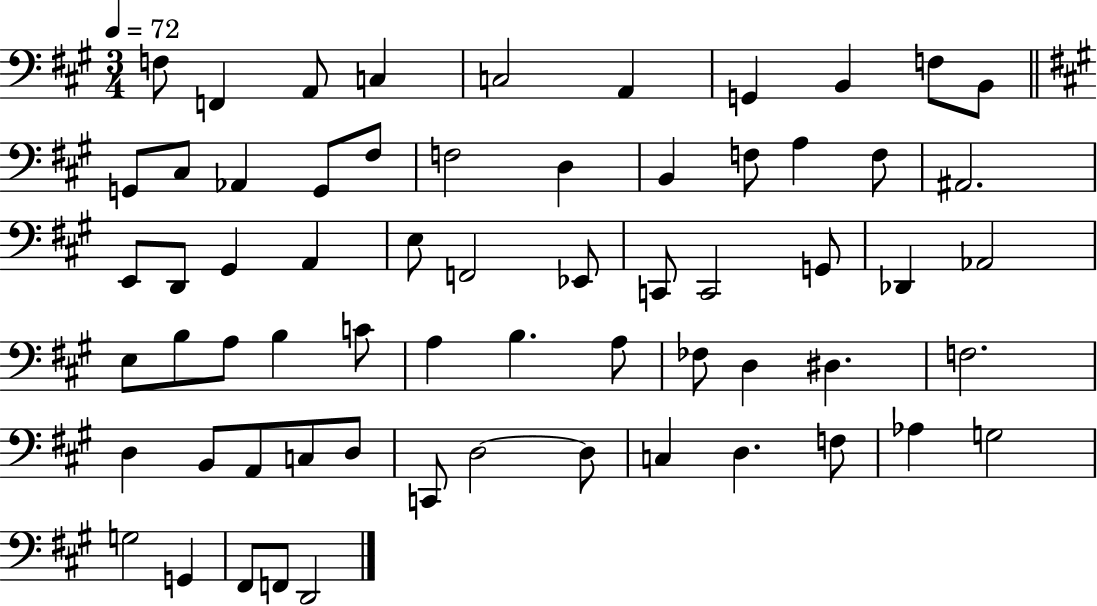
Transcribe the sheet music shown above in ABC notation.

X:1
T:
M:3/4
L:1/8
Q:1/4=72
K:A clef=bass
=F, =F,,2 A,, =C,2 | =C,4 A,,2 | =G,,2 B,,2 =F, B,, ||
K:A clef=bass
=G,, C, _A,,2 =G,, F, | =F,4 D,2 | B,,2 =F, A,2 =F, | ^A,,6 |
E,, D,, G,,2 A,,2 | E, =F,,4 _E,, | =C,, =C,,4 =G,, | _D,,2 _A,,4 |
E, B, A, B,2 =C | A,2 B,3 A, | _F, D,2 ^D,3 | =F,6 |
D,2 B,, A,, =C, D, | =C,, D,4- D, | =C,2 D,3 =F, | _A,2 =G,4 |
=G,4 =G,,2 | F,, =F,, D,,4 |]